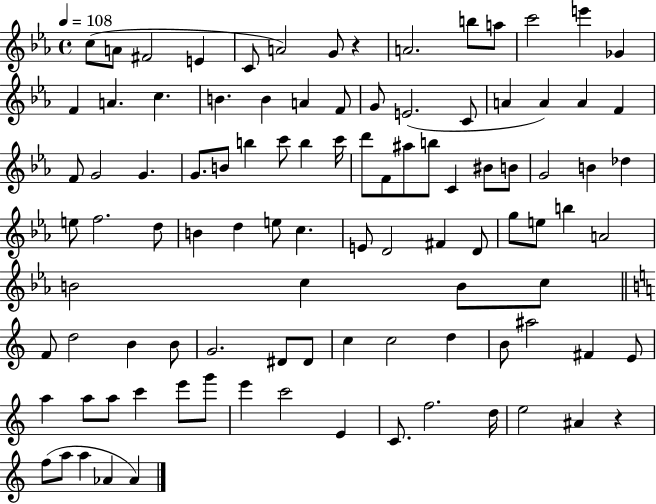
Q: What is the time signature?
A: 4/4